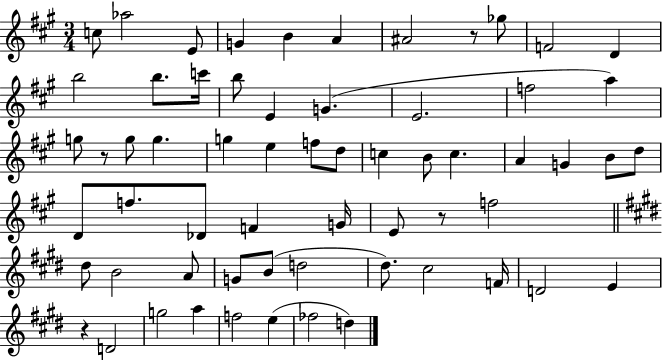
{
  \clef treble
  \numericTimeSignature
  \time 3/4
  \key a \major
  c''8 aes''2 e'8 | g'4 b'4 a'4 | ais'2 r8 ges''8 | f'2 d'4 | \break b''2 b''8. c'''16 | b''8 e'4 g'4.( | e'2. | f''2 a''4) | \break g''8 r8 g''8 g''4. | g''4 e''4 f''8 d''8 | c''4 b'8 c''4. | a'4 g'4 b'8 d''8 | \break d'8 f''8. des'8 f'4 g'16 | e'8 r8 f''2 | \bar "||" \break \key e \major dis''8 b'2 a'8 | g'8 b'8( d''2 | dis''8.) cis''2 f'16 | d'2 e'4 | \break r4 d'2 | g''2 a''4 | f''2 e''4( | fes''2 d''4) | \break \bar "|."
}